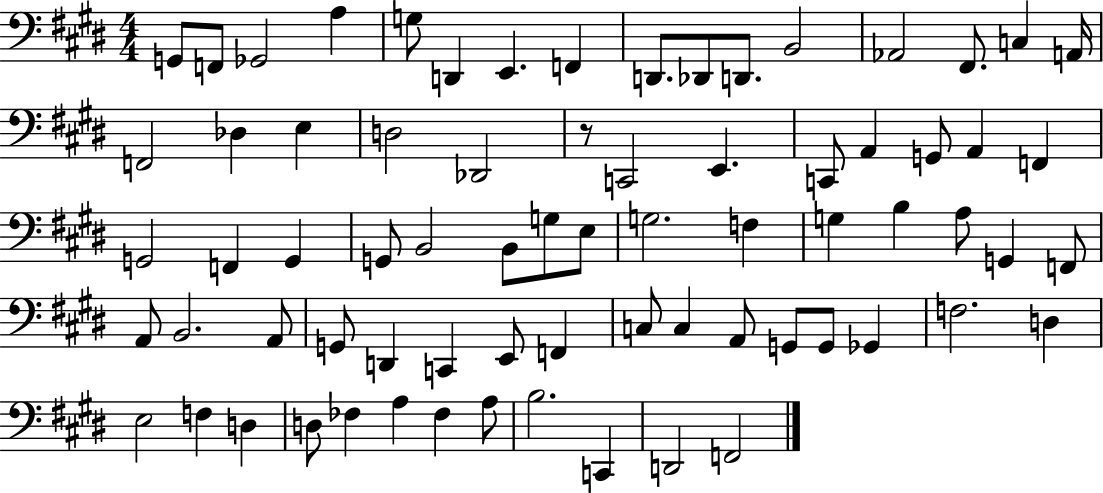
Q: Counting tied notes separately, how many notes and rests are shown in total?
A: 72